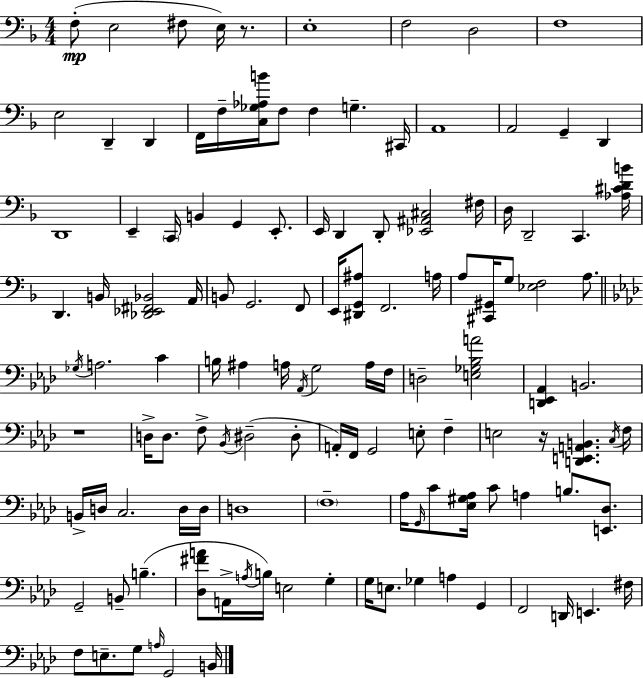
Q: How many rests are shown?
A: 3